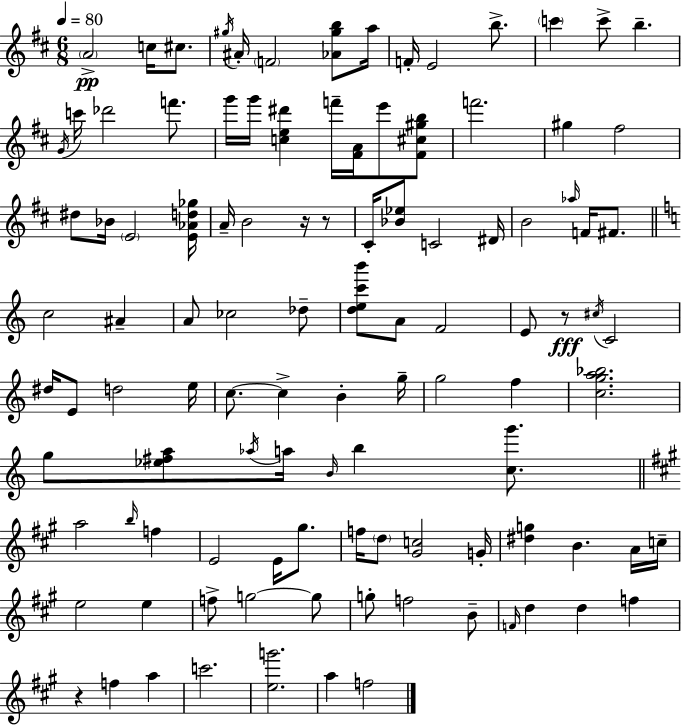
X:1
T:
M:6/8
L:1/8
Q:1/4=80
K:D
!pp!!accent!A4 =c/2 ^c3/2 | {/^g/2} .^A/2 =F4 [_A^gb] =a/2 | .=F/2 E4 !accent!b3/2 | =c'2 !accent!=c' !tenuto!b3 |
{/G/2} =c'/2 _d'4 =f'3/2 | g'/2 g'/2 [=ce^d']2 !tenuto!=f'/2 [^FA]/2 e' [^F^c^gb] | =f'6 | ^g2 f4 |
^d _B/2 E4 [E_A=d_g]/2 | !tenuto!A/2 B4 z/2 z | .C/2 [_B_e] =C4 ^D/2 | B4 {_a/2} =F/2 ^F3/2 ||
K:C
c4 !tenuto!^A2 | A _c4 !tenuto!_d | [dec'b'] A F4 | E !fff!z {/^c/2} =C4 |
^d/2 E =d4 e/2 | c3/2- !accent!c2 .B2 !tenuto!g/2 | g4 f2 | [cga_b]6 |
g [_e^fa] {/_a/2} =a/2 {B/2} b2 [cg']3/2 ||
K:A
a4 {b/2} =f2 | E4 E/2 g3/2 | =f/2 d [G=c]4 .=G/2 | [^d=g]2 B3 A/2 !tenuto!=c/2 |
e4 e2 | !accent!=f =g4- =g | .=g =f4 !tenuto!B | {=F/2} d2 d2 =f2 |
z2 =f2 a2 | =c'6 | [e=g']6 | a2 =f4 |]